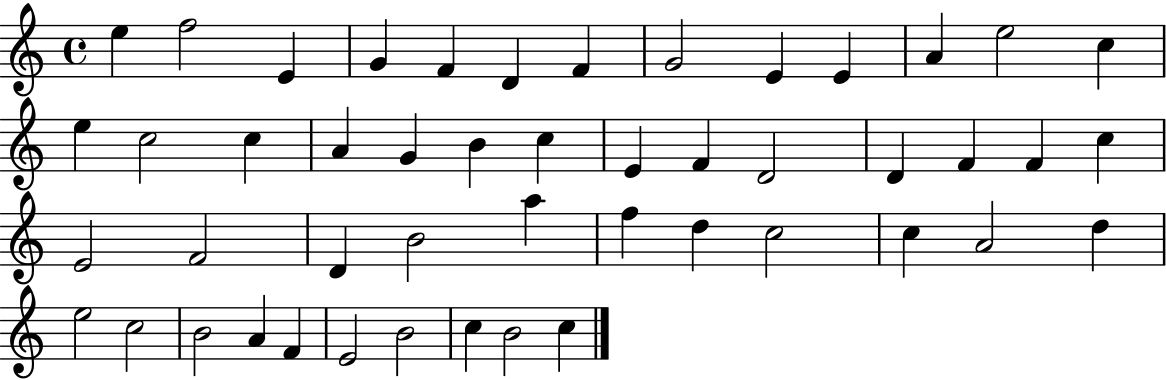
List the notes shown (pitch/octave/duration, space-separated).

E5/q F5/h E4/q G4/q F4/q D4/q F4/q G4/h E4/q E4/q A4/q E5/h C5/q E5/q C5/h C5/q A4/q G4/q B4/q C5/q E4/q F4/q D4/h D4/q F4/q F4/q C5/q E4/h F4/h D4/q B4/h A5/q F5/q D5/q C5/h C5/q A4/h D5/q E5/h C5/h B4/h A4/q F4/q E4/h B4/h C5/q B4/h C5/q